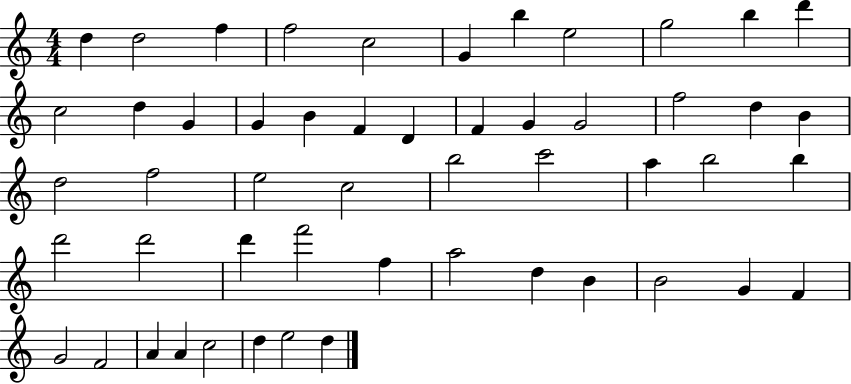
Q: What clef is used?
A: treble